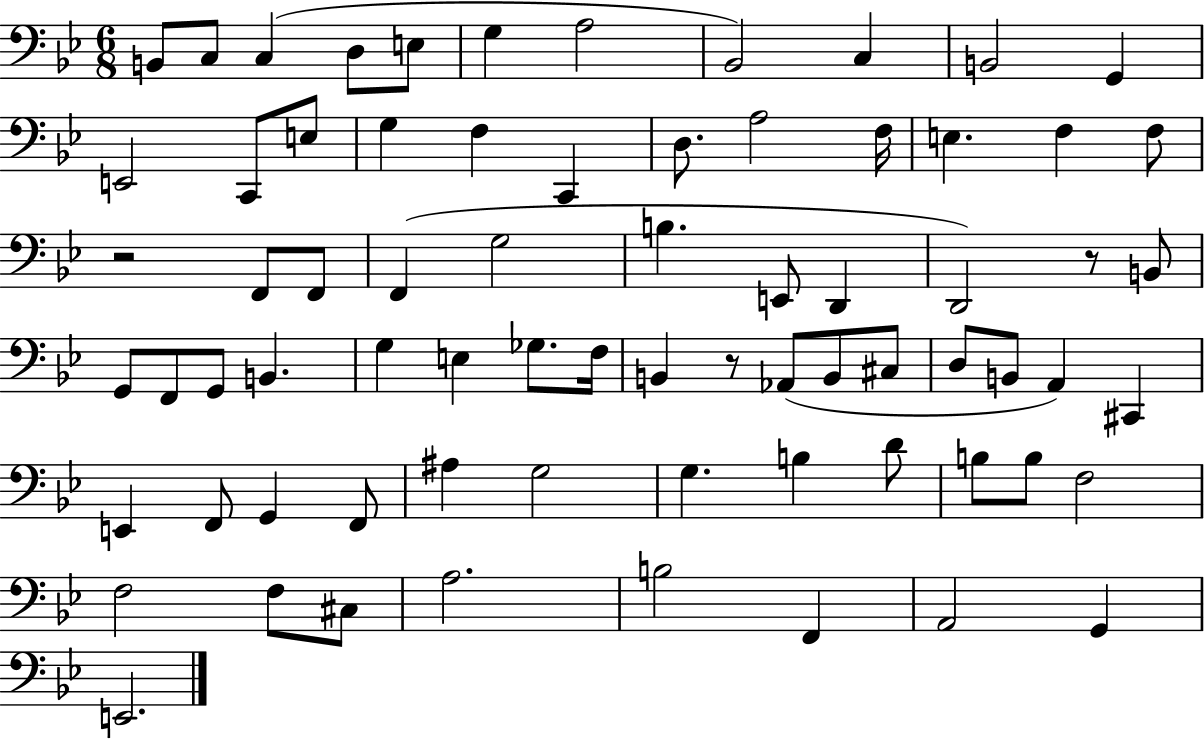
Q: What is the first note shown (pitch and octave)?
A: B2